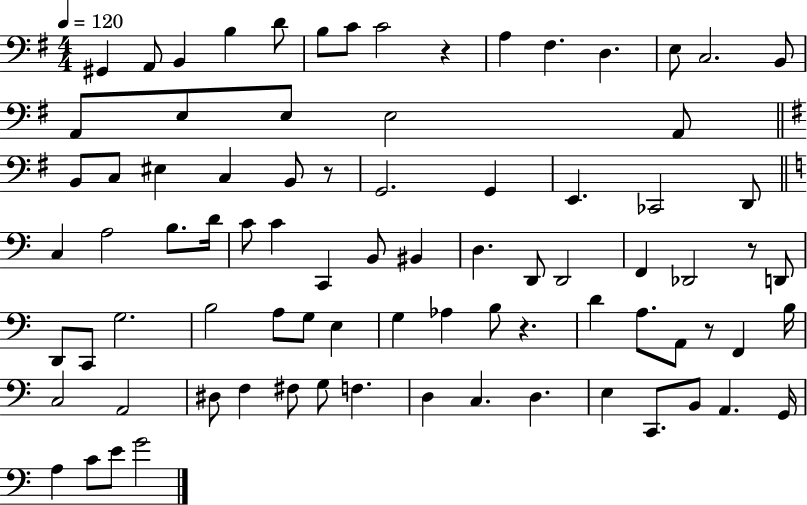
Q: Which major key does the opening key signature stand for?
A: G major